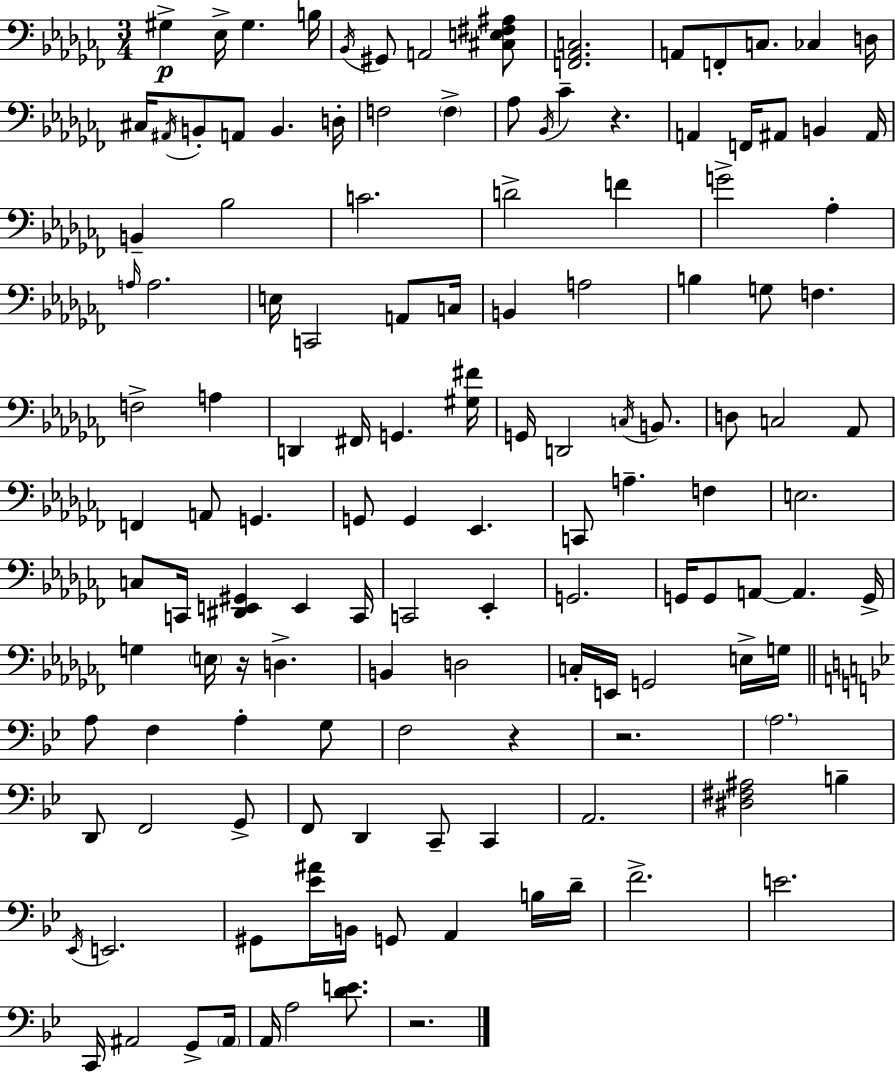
{
  \clef bass
  \numericTimeSignature
  \time 3/4
  \key aes \minor
  gis4->\p ees16-> gis4. b16 | \acciaccatura { bes,16 } gis,8 a,2 <cis e fis ais>8 | <f, aes, c>2. | a,8 f,8-. c8. ces4 d16 | \break cis16 \acciaccatura { ais,16 } b,8-. a,8 b,4. d16-. | f2 \parenthesize f4-> | aes8 \acciaccatura { bes,16 } ces'4-- r4. | a,4 f,16 ais,8 b,4 ais,16 | \break b,4-- bes2 | c'2. | d'2-> f'4 | g'2-> aes4-. | \break \grace { a16 } a2. | e16 c,2 a,8 c16 | b,4 a2 | b4 g8 f4. | \break f2-> a4 | d,4 fis,16 g,4. <gis fis'>16 | g,16 d,2 \acciaccatura { c16 } b,8. | d8 c2 aes,8 | \break f,4 a,8 g,4. | g,8 g,4 ees,4. | c,8 a4.-- f4 | e2. | \break c8 c,16 <dis, e, gis,>4 e,4 c,16 | c,2 ees,4-. | g,2. | g,16 g,8 a,8~ a,4. g,16-> | \break g4 \parenthesize e16 r16 d4.-> | b,4 d2 | c16-. e,16 g,2 e16-> g16 | \bar "||" \break \key g \minor a8 f4 a4-. g8 | f2 r4 | r2. | \parenthesize a2. | \break d,8 f,2 g,8-> | f,8 d,4 c,8-- c,4 | a,2. | <dis fis ais>2 b4-- | \break \acciaccatura { ees,16 } e,2. | gis,8 <ees' ais'>16 b,16 g,8 a,4 b16 d'16-- | f'2.-> | e'2. | \break c,16 ais,2 g,8-> \parenthesize ais,16 | a,16 a2 <d' e'>8. | r2. | \bar "|."
}